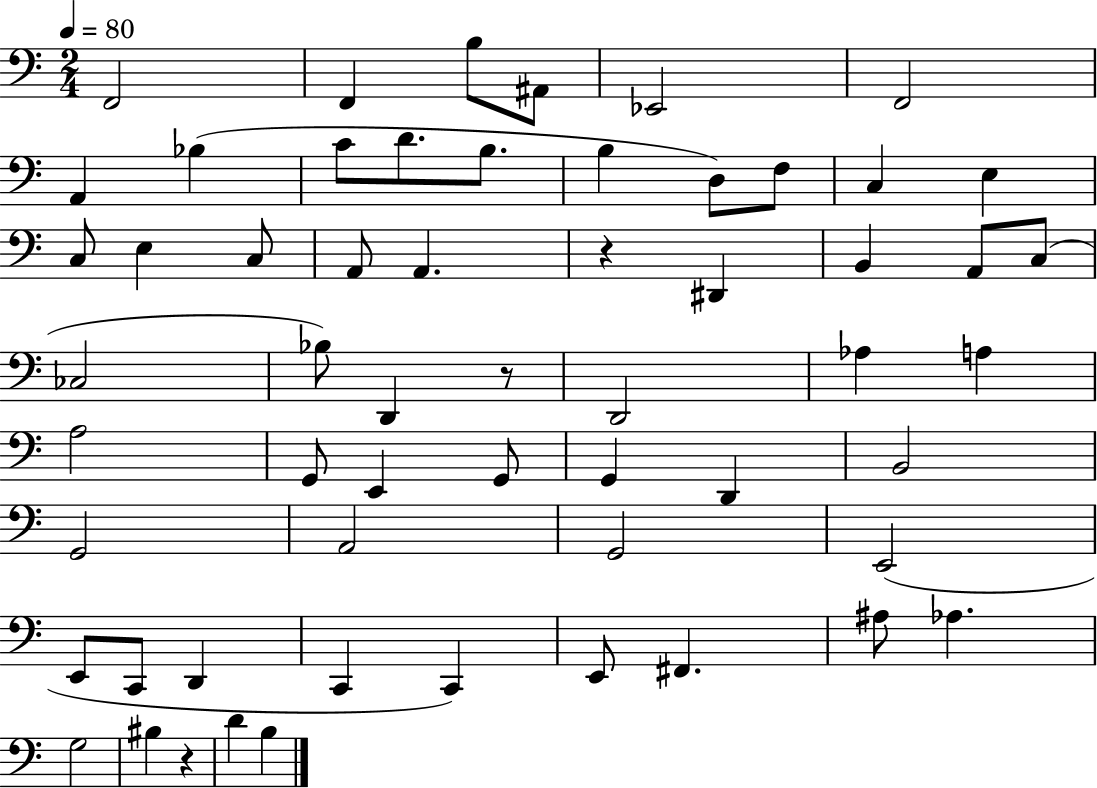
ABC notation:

X:1
T:
M:2/4
L:1/8
Q:1/4=80
K:C clef=bass
F,,4 | F,,2 B, ^A,, | _E,,4 | F,,4 |
A,,2 (_B,2 | C D3/2 B,3/2 | B,2 D,) F, | C,2 E,2 |
C, E,2 C, | A,, A,,3 | z2 ^D,,2 | B,,2 A,, (C, |
_C,4 | _B,) D,,2 z | D,,4 | _A,2 =A,2 |
A,4 | G,, E,,2 G,, | G,,2 D,,2 | B,,4 |
G,,4 | A,,4 | G,,4 | (E,,4 |
E,, C,, D,,2 | C,,2 C,,2) | E,, ^F,,3 | ^A, _A,3 |
G,4 | ^B,2 z2 | D2 B,2 |]